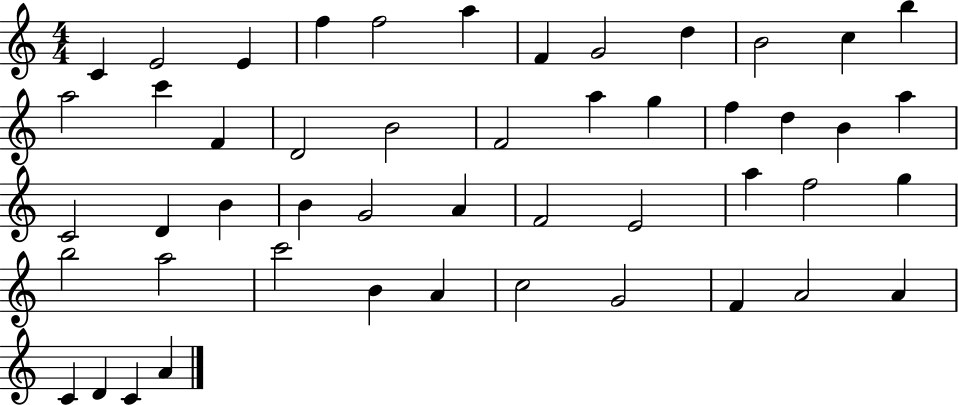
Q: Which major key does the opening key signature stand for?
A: C major